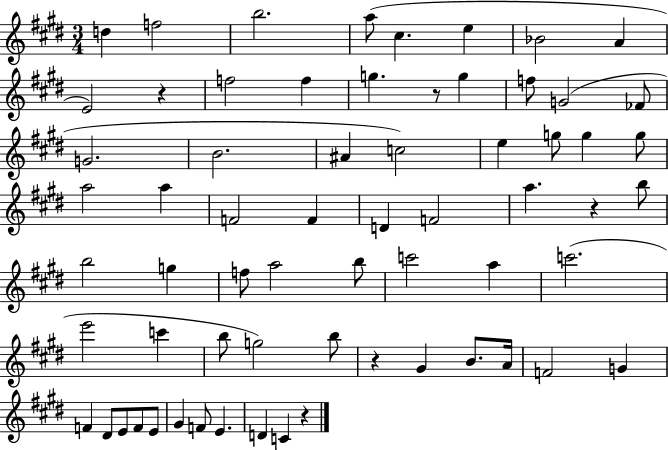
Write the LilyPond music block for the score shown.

{
  \clef treble
  \numericTimeSignature
  \time 3/4
  \key e \major
  d''4 f''2 | b''2. | a''8( cis''4. e''4 | bes'2 a'4 | \break e'2) r4 | f''2 f''4 | g''4. r8 g''4 | f''8 g'2( fes'8 | \break g'2. | b'2. | ais'4 c''2) | e''4 g''8 g''4 g''8 | \break a''2 a''4 | f'2 f'4 | d'4 f'2 | a''4. r4 b''8 | \break b''2 g''4 | f''8 a''2 b''8 | c'''2 a''4 | c'''2.( | \break e'''2 c'''4 | b''8 g''2) b''8 | r4 gis'4 b'8. a'16 | f'2 g'4 | \break f'4 dis'8 e'8 f'8 e'8 | gis'4 f'8 e'4. | d'4 c'4 r4 | \bar "|."
}